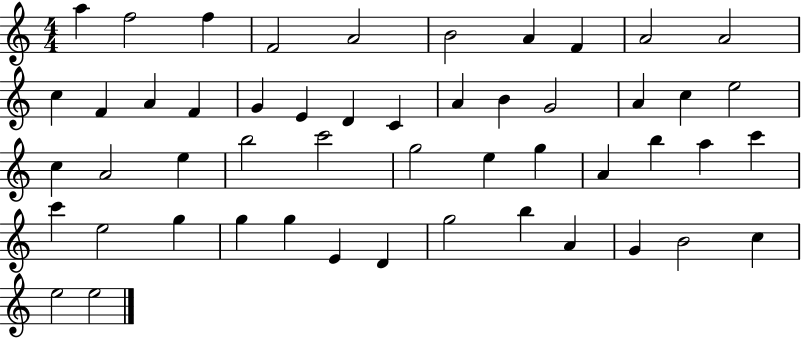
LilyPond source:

{
  \clef treble
  \numericTimeSignature
  \time 4/4
  \key c \major
  a''4 f''2 f''4 | f'2 a'2 | b'2 a'4 f'4 | a'2 a'2 | \break c''4 f'4 a'4 f'4 | g'4 e'4 d'4 c'4 | a'4 b'4 g'2 | a'4 c''4 e''2 | \break c''4 a'2 e''4 | b''2 c'''2 | g''2 e''4 g''4 | a'4 b''4 a''4 c'''4 | \break c'''4 e''2 g''4 | g''4 g''4 e'4 d'4 | g''2 b''4 a'4 | g'4 b'2 c''4 | \break e''2 e''2 | \bar "|."
}